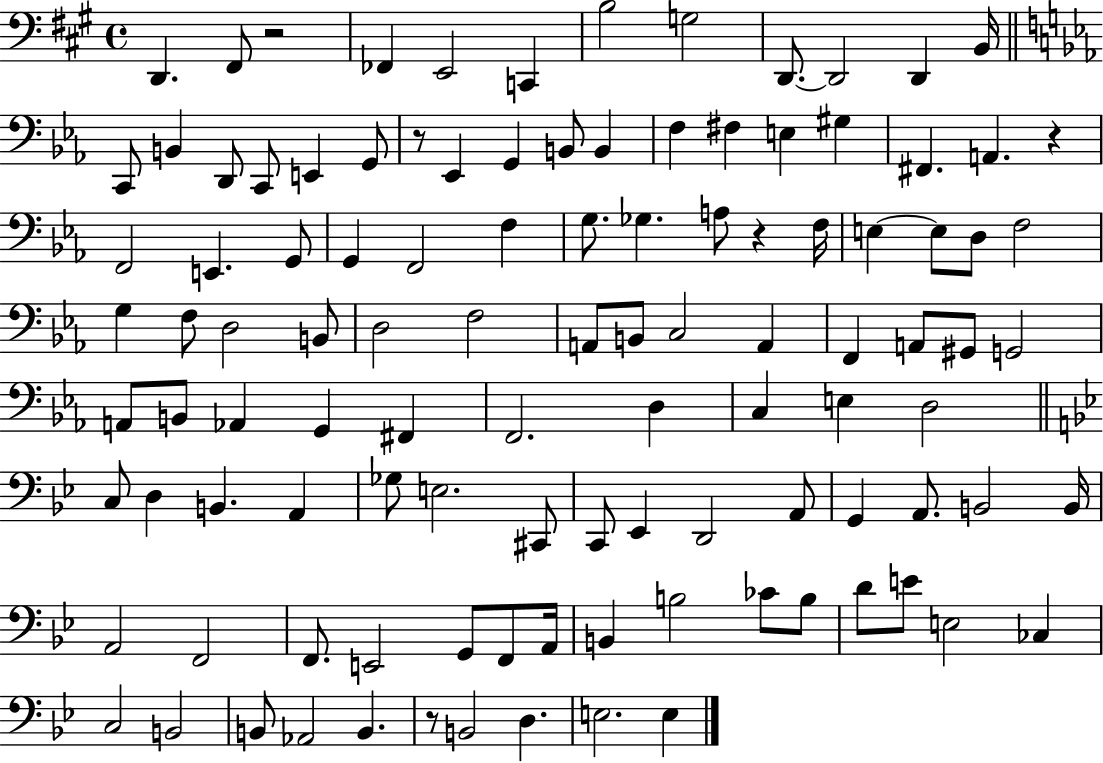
{
  \clef bass
  \time 4/4
  \defaultTimeSignature
  \key a \major
  d,4. fis,8 r2 | fes,4 e,2 c,4 | b2 g2 | d,8.~ d,2 d,4 b,16 | \break \bar "||" \break \key c \minor c,8 b,4 d,8 c,8 e,4 g,8 | r8 ees,4 g,4 b,8 b,4 | f4 fis4 e4 gis4 | fis,4. a,4. r4 | \break f,2 e,4. g,8 | g,4 f,2 f4 | g8. ges4. a8 r4 f16 | e4~ e8 d8 f2 | \break g4 f8 d2 b,8 | d2 f2 | a,8 b,8 c2 a,4 | f,4 a,8 gis,8 g,2 | \break a,8 b,8 aes,4 g,4 fis,4 | f,2. d4 | c4 e4 d2 | \bar "||" \break \key bes \major c8 d4 b,4. a,4 | ges8 e2. cis,8 | c,8 ees,4 d,2 a,8 | g,4 a,8. b,2 b,16 | \break a,2 f,2 | f,8. e,2 g,8 f,8 a,16 | b,4 b2 ces'8 b8 | d'8 e'8 e2 ces4 | \break c2 b,2 | b,8 aes,2 b,4. | r8 b,2 d4. | e2. e4 | \break \bar "|."
}